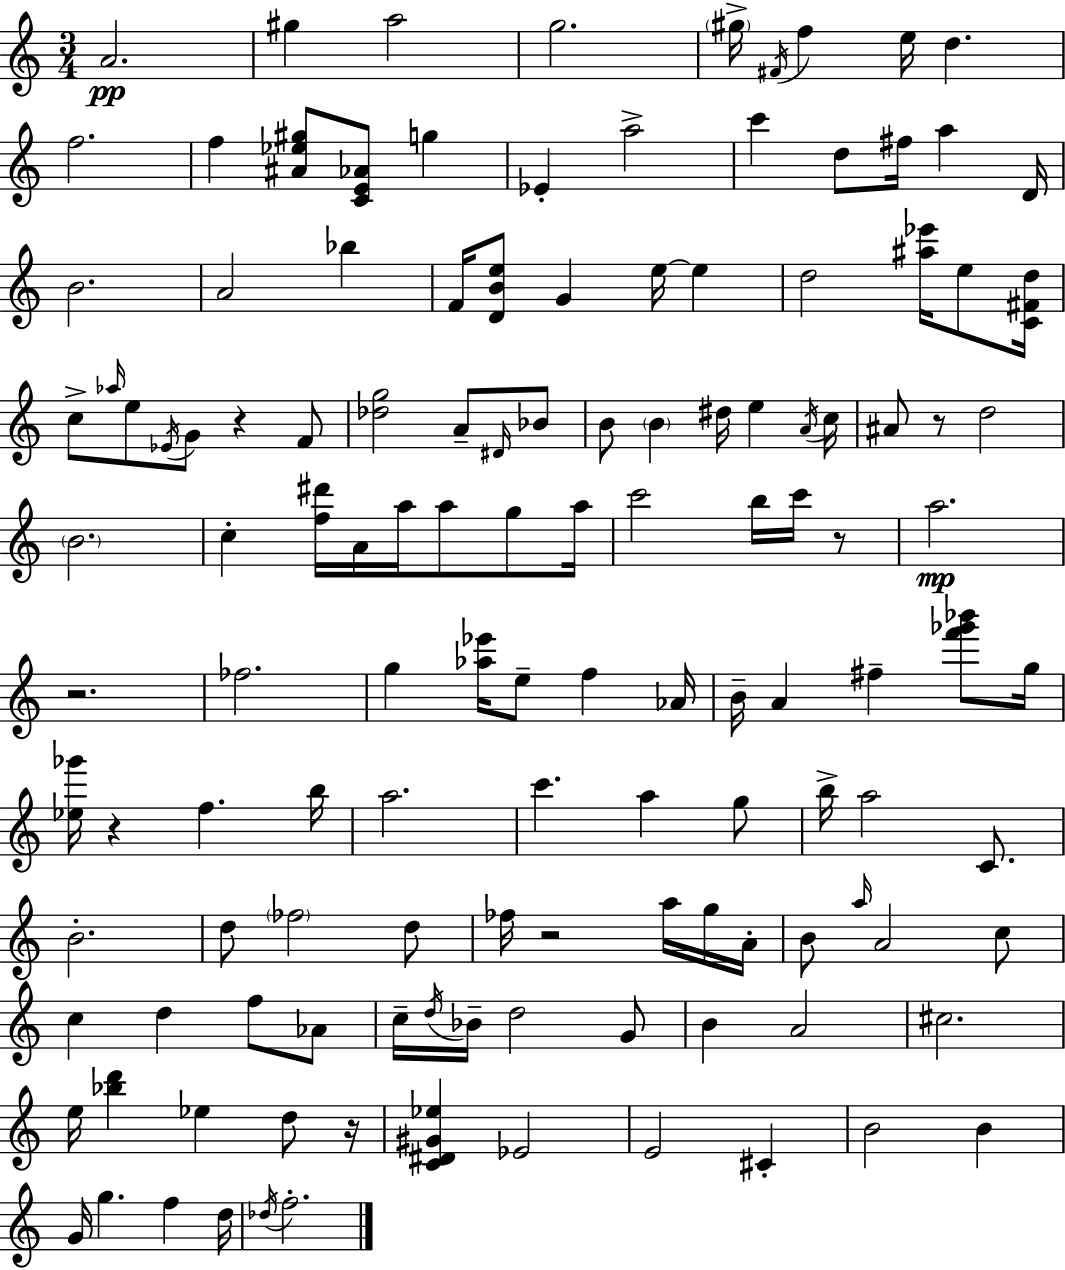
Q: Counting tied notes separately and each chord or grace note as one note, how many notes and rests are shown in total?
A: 131